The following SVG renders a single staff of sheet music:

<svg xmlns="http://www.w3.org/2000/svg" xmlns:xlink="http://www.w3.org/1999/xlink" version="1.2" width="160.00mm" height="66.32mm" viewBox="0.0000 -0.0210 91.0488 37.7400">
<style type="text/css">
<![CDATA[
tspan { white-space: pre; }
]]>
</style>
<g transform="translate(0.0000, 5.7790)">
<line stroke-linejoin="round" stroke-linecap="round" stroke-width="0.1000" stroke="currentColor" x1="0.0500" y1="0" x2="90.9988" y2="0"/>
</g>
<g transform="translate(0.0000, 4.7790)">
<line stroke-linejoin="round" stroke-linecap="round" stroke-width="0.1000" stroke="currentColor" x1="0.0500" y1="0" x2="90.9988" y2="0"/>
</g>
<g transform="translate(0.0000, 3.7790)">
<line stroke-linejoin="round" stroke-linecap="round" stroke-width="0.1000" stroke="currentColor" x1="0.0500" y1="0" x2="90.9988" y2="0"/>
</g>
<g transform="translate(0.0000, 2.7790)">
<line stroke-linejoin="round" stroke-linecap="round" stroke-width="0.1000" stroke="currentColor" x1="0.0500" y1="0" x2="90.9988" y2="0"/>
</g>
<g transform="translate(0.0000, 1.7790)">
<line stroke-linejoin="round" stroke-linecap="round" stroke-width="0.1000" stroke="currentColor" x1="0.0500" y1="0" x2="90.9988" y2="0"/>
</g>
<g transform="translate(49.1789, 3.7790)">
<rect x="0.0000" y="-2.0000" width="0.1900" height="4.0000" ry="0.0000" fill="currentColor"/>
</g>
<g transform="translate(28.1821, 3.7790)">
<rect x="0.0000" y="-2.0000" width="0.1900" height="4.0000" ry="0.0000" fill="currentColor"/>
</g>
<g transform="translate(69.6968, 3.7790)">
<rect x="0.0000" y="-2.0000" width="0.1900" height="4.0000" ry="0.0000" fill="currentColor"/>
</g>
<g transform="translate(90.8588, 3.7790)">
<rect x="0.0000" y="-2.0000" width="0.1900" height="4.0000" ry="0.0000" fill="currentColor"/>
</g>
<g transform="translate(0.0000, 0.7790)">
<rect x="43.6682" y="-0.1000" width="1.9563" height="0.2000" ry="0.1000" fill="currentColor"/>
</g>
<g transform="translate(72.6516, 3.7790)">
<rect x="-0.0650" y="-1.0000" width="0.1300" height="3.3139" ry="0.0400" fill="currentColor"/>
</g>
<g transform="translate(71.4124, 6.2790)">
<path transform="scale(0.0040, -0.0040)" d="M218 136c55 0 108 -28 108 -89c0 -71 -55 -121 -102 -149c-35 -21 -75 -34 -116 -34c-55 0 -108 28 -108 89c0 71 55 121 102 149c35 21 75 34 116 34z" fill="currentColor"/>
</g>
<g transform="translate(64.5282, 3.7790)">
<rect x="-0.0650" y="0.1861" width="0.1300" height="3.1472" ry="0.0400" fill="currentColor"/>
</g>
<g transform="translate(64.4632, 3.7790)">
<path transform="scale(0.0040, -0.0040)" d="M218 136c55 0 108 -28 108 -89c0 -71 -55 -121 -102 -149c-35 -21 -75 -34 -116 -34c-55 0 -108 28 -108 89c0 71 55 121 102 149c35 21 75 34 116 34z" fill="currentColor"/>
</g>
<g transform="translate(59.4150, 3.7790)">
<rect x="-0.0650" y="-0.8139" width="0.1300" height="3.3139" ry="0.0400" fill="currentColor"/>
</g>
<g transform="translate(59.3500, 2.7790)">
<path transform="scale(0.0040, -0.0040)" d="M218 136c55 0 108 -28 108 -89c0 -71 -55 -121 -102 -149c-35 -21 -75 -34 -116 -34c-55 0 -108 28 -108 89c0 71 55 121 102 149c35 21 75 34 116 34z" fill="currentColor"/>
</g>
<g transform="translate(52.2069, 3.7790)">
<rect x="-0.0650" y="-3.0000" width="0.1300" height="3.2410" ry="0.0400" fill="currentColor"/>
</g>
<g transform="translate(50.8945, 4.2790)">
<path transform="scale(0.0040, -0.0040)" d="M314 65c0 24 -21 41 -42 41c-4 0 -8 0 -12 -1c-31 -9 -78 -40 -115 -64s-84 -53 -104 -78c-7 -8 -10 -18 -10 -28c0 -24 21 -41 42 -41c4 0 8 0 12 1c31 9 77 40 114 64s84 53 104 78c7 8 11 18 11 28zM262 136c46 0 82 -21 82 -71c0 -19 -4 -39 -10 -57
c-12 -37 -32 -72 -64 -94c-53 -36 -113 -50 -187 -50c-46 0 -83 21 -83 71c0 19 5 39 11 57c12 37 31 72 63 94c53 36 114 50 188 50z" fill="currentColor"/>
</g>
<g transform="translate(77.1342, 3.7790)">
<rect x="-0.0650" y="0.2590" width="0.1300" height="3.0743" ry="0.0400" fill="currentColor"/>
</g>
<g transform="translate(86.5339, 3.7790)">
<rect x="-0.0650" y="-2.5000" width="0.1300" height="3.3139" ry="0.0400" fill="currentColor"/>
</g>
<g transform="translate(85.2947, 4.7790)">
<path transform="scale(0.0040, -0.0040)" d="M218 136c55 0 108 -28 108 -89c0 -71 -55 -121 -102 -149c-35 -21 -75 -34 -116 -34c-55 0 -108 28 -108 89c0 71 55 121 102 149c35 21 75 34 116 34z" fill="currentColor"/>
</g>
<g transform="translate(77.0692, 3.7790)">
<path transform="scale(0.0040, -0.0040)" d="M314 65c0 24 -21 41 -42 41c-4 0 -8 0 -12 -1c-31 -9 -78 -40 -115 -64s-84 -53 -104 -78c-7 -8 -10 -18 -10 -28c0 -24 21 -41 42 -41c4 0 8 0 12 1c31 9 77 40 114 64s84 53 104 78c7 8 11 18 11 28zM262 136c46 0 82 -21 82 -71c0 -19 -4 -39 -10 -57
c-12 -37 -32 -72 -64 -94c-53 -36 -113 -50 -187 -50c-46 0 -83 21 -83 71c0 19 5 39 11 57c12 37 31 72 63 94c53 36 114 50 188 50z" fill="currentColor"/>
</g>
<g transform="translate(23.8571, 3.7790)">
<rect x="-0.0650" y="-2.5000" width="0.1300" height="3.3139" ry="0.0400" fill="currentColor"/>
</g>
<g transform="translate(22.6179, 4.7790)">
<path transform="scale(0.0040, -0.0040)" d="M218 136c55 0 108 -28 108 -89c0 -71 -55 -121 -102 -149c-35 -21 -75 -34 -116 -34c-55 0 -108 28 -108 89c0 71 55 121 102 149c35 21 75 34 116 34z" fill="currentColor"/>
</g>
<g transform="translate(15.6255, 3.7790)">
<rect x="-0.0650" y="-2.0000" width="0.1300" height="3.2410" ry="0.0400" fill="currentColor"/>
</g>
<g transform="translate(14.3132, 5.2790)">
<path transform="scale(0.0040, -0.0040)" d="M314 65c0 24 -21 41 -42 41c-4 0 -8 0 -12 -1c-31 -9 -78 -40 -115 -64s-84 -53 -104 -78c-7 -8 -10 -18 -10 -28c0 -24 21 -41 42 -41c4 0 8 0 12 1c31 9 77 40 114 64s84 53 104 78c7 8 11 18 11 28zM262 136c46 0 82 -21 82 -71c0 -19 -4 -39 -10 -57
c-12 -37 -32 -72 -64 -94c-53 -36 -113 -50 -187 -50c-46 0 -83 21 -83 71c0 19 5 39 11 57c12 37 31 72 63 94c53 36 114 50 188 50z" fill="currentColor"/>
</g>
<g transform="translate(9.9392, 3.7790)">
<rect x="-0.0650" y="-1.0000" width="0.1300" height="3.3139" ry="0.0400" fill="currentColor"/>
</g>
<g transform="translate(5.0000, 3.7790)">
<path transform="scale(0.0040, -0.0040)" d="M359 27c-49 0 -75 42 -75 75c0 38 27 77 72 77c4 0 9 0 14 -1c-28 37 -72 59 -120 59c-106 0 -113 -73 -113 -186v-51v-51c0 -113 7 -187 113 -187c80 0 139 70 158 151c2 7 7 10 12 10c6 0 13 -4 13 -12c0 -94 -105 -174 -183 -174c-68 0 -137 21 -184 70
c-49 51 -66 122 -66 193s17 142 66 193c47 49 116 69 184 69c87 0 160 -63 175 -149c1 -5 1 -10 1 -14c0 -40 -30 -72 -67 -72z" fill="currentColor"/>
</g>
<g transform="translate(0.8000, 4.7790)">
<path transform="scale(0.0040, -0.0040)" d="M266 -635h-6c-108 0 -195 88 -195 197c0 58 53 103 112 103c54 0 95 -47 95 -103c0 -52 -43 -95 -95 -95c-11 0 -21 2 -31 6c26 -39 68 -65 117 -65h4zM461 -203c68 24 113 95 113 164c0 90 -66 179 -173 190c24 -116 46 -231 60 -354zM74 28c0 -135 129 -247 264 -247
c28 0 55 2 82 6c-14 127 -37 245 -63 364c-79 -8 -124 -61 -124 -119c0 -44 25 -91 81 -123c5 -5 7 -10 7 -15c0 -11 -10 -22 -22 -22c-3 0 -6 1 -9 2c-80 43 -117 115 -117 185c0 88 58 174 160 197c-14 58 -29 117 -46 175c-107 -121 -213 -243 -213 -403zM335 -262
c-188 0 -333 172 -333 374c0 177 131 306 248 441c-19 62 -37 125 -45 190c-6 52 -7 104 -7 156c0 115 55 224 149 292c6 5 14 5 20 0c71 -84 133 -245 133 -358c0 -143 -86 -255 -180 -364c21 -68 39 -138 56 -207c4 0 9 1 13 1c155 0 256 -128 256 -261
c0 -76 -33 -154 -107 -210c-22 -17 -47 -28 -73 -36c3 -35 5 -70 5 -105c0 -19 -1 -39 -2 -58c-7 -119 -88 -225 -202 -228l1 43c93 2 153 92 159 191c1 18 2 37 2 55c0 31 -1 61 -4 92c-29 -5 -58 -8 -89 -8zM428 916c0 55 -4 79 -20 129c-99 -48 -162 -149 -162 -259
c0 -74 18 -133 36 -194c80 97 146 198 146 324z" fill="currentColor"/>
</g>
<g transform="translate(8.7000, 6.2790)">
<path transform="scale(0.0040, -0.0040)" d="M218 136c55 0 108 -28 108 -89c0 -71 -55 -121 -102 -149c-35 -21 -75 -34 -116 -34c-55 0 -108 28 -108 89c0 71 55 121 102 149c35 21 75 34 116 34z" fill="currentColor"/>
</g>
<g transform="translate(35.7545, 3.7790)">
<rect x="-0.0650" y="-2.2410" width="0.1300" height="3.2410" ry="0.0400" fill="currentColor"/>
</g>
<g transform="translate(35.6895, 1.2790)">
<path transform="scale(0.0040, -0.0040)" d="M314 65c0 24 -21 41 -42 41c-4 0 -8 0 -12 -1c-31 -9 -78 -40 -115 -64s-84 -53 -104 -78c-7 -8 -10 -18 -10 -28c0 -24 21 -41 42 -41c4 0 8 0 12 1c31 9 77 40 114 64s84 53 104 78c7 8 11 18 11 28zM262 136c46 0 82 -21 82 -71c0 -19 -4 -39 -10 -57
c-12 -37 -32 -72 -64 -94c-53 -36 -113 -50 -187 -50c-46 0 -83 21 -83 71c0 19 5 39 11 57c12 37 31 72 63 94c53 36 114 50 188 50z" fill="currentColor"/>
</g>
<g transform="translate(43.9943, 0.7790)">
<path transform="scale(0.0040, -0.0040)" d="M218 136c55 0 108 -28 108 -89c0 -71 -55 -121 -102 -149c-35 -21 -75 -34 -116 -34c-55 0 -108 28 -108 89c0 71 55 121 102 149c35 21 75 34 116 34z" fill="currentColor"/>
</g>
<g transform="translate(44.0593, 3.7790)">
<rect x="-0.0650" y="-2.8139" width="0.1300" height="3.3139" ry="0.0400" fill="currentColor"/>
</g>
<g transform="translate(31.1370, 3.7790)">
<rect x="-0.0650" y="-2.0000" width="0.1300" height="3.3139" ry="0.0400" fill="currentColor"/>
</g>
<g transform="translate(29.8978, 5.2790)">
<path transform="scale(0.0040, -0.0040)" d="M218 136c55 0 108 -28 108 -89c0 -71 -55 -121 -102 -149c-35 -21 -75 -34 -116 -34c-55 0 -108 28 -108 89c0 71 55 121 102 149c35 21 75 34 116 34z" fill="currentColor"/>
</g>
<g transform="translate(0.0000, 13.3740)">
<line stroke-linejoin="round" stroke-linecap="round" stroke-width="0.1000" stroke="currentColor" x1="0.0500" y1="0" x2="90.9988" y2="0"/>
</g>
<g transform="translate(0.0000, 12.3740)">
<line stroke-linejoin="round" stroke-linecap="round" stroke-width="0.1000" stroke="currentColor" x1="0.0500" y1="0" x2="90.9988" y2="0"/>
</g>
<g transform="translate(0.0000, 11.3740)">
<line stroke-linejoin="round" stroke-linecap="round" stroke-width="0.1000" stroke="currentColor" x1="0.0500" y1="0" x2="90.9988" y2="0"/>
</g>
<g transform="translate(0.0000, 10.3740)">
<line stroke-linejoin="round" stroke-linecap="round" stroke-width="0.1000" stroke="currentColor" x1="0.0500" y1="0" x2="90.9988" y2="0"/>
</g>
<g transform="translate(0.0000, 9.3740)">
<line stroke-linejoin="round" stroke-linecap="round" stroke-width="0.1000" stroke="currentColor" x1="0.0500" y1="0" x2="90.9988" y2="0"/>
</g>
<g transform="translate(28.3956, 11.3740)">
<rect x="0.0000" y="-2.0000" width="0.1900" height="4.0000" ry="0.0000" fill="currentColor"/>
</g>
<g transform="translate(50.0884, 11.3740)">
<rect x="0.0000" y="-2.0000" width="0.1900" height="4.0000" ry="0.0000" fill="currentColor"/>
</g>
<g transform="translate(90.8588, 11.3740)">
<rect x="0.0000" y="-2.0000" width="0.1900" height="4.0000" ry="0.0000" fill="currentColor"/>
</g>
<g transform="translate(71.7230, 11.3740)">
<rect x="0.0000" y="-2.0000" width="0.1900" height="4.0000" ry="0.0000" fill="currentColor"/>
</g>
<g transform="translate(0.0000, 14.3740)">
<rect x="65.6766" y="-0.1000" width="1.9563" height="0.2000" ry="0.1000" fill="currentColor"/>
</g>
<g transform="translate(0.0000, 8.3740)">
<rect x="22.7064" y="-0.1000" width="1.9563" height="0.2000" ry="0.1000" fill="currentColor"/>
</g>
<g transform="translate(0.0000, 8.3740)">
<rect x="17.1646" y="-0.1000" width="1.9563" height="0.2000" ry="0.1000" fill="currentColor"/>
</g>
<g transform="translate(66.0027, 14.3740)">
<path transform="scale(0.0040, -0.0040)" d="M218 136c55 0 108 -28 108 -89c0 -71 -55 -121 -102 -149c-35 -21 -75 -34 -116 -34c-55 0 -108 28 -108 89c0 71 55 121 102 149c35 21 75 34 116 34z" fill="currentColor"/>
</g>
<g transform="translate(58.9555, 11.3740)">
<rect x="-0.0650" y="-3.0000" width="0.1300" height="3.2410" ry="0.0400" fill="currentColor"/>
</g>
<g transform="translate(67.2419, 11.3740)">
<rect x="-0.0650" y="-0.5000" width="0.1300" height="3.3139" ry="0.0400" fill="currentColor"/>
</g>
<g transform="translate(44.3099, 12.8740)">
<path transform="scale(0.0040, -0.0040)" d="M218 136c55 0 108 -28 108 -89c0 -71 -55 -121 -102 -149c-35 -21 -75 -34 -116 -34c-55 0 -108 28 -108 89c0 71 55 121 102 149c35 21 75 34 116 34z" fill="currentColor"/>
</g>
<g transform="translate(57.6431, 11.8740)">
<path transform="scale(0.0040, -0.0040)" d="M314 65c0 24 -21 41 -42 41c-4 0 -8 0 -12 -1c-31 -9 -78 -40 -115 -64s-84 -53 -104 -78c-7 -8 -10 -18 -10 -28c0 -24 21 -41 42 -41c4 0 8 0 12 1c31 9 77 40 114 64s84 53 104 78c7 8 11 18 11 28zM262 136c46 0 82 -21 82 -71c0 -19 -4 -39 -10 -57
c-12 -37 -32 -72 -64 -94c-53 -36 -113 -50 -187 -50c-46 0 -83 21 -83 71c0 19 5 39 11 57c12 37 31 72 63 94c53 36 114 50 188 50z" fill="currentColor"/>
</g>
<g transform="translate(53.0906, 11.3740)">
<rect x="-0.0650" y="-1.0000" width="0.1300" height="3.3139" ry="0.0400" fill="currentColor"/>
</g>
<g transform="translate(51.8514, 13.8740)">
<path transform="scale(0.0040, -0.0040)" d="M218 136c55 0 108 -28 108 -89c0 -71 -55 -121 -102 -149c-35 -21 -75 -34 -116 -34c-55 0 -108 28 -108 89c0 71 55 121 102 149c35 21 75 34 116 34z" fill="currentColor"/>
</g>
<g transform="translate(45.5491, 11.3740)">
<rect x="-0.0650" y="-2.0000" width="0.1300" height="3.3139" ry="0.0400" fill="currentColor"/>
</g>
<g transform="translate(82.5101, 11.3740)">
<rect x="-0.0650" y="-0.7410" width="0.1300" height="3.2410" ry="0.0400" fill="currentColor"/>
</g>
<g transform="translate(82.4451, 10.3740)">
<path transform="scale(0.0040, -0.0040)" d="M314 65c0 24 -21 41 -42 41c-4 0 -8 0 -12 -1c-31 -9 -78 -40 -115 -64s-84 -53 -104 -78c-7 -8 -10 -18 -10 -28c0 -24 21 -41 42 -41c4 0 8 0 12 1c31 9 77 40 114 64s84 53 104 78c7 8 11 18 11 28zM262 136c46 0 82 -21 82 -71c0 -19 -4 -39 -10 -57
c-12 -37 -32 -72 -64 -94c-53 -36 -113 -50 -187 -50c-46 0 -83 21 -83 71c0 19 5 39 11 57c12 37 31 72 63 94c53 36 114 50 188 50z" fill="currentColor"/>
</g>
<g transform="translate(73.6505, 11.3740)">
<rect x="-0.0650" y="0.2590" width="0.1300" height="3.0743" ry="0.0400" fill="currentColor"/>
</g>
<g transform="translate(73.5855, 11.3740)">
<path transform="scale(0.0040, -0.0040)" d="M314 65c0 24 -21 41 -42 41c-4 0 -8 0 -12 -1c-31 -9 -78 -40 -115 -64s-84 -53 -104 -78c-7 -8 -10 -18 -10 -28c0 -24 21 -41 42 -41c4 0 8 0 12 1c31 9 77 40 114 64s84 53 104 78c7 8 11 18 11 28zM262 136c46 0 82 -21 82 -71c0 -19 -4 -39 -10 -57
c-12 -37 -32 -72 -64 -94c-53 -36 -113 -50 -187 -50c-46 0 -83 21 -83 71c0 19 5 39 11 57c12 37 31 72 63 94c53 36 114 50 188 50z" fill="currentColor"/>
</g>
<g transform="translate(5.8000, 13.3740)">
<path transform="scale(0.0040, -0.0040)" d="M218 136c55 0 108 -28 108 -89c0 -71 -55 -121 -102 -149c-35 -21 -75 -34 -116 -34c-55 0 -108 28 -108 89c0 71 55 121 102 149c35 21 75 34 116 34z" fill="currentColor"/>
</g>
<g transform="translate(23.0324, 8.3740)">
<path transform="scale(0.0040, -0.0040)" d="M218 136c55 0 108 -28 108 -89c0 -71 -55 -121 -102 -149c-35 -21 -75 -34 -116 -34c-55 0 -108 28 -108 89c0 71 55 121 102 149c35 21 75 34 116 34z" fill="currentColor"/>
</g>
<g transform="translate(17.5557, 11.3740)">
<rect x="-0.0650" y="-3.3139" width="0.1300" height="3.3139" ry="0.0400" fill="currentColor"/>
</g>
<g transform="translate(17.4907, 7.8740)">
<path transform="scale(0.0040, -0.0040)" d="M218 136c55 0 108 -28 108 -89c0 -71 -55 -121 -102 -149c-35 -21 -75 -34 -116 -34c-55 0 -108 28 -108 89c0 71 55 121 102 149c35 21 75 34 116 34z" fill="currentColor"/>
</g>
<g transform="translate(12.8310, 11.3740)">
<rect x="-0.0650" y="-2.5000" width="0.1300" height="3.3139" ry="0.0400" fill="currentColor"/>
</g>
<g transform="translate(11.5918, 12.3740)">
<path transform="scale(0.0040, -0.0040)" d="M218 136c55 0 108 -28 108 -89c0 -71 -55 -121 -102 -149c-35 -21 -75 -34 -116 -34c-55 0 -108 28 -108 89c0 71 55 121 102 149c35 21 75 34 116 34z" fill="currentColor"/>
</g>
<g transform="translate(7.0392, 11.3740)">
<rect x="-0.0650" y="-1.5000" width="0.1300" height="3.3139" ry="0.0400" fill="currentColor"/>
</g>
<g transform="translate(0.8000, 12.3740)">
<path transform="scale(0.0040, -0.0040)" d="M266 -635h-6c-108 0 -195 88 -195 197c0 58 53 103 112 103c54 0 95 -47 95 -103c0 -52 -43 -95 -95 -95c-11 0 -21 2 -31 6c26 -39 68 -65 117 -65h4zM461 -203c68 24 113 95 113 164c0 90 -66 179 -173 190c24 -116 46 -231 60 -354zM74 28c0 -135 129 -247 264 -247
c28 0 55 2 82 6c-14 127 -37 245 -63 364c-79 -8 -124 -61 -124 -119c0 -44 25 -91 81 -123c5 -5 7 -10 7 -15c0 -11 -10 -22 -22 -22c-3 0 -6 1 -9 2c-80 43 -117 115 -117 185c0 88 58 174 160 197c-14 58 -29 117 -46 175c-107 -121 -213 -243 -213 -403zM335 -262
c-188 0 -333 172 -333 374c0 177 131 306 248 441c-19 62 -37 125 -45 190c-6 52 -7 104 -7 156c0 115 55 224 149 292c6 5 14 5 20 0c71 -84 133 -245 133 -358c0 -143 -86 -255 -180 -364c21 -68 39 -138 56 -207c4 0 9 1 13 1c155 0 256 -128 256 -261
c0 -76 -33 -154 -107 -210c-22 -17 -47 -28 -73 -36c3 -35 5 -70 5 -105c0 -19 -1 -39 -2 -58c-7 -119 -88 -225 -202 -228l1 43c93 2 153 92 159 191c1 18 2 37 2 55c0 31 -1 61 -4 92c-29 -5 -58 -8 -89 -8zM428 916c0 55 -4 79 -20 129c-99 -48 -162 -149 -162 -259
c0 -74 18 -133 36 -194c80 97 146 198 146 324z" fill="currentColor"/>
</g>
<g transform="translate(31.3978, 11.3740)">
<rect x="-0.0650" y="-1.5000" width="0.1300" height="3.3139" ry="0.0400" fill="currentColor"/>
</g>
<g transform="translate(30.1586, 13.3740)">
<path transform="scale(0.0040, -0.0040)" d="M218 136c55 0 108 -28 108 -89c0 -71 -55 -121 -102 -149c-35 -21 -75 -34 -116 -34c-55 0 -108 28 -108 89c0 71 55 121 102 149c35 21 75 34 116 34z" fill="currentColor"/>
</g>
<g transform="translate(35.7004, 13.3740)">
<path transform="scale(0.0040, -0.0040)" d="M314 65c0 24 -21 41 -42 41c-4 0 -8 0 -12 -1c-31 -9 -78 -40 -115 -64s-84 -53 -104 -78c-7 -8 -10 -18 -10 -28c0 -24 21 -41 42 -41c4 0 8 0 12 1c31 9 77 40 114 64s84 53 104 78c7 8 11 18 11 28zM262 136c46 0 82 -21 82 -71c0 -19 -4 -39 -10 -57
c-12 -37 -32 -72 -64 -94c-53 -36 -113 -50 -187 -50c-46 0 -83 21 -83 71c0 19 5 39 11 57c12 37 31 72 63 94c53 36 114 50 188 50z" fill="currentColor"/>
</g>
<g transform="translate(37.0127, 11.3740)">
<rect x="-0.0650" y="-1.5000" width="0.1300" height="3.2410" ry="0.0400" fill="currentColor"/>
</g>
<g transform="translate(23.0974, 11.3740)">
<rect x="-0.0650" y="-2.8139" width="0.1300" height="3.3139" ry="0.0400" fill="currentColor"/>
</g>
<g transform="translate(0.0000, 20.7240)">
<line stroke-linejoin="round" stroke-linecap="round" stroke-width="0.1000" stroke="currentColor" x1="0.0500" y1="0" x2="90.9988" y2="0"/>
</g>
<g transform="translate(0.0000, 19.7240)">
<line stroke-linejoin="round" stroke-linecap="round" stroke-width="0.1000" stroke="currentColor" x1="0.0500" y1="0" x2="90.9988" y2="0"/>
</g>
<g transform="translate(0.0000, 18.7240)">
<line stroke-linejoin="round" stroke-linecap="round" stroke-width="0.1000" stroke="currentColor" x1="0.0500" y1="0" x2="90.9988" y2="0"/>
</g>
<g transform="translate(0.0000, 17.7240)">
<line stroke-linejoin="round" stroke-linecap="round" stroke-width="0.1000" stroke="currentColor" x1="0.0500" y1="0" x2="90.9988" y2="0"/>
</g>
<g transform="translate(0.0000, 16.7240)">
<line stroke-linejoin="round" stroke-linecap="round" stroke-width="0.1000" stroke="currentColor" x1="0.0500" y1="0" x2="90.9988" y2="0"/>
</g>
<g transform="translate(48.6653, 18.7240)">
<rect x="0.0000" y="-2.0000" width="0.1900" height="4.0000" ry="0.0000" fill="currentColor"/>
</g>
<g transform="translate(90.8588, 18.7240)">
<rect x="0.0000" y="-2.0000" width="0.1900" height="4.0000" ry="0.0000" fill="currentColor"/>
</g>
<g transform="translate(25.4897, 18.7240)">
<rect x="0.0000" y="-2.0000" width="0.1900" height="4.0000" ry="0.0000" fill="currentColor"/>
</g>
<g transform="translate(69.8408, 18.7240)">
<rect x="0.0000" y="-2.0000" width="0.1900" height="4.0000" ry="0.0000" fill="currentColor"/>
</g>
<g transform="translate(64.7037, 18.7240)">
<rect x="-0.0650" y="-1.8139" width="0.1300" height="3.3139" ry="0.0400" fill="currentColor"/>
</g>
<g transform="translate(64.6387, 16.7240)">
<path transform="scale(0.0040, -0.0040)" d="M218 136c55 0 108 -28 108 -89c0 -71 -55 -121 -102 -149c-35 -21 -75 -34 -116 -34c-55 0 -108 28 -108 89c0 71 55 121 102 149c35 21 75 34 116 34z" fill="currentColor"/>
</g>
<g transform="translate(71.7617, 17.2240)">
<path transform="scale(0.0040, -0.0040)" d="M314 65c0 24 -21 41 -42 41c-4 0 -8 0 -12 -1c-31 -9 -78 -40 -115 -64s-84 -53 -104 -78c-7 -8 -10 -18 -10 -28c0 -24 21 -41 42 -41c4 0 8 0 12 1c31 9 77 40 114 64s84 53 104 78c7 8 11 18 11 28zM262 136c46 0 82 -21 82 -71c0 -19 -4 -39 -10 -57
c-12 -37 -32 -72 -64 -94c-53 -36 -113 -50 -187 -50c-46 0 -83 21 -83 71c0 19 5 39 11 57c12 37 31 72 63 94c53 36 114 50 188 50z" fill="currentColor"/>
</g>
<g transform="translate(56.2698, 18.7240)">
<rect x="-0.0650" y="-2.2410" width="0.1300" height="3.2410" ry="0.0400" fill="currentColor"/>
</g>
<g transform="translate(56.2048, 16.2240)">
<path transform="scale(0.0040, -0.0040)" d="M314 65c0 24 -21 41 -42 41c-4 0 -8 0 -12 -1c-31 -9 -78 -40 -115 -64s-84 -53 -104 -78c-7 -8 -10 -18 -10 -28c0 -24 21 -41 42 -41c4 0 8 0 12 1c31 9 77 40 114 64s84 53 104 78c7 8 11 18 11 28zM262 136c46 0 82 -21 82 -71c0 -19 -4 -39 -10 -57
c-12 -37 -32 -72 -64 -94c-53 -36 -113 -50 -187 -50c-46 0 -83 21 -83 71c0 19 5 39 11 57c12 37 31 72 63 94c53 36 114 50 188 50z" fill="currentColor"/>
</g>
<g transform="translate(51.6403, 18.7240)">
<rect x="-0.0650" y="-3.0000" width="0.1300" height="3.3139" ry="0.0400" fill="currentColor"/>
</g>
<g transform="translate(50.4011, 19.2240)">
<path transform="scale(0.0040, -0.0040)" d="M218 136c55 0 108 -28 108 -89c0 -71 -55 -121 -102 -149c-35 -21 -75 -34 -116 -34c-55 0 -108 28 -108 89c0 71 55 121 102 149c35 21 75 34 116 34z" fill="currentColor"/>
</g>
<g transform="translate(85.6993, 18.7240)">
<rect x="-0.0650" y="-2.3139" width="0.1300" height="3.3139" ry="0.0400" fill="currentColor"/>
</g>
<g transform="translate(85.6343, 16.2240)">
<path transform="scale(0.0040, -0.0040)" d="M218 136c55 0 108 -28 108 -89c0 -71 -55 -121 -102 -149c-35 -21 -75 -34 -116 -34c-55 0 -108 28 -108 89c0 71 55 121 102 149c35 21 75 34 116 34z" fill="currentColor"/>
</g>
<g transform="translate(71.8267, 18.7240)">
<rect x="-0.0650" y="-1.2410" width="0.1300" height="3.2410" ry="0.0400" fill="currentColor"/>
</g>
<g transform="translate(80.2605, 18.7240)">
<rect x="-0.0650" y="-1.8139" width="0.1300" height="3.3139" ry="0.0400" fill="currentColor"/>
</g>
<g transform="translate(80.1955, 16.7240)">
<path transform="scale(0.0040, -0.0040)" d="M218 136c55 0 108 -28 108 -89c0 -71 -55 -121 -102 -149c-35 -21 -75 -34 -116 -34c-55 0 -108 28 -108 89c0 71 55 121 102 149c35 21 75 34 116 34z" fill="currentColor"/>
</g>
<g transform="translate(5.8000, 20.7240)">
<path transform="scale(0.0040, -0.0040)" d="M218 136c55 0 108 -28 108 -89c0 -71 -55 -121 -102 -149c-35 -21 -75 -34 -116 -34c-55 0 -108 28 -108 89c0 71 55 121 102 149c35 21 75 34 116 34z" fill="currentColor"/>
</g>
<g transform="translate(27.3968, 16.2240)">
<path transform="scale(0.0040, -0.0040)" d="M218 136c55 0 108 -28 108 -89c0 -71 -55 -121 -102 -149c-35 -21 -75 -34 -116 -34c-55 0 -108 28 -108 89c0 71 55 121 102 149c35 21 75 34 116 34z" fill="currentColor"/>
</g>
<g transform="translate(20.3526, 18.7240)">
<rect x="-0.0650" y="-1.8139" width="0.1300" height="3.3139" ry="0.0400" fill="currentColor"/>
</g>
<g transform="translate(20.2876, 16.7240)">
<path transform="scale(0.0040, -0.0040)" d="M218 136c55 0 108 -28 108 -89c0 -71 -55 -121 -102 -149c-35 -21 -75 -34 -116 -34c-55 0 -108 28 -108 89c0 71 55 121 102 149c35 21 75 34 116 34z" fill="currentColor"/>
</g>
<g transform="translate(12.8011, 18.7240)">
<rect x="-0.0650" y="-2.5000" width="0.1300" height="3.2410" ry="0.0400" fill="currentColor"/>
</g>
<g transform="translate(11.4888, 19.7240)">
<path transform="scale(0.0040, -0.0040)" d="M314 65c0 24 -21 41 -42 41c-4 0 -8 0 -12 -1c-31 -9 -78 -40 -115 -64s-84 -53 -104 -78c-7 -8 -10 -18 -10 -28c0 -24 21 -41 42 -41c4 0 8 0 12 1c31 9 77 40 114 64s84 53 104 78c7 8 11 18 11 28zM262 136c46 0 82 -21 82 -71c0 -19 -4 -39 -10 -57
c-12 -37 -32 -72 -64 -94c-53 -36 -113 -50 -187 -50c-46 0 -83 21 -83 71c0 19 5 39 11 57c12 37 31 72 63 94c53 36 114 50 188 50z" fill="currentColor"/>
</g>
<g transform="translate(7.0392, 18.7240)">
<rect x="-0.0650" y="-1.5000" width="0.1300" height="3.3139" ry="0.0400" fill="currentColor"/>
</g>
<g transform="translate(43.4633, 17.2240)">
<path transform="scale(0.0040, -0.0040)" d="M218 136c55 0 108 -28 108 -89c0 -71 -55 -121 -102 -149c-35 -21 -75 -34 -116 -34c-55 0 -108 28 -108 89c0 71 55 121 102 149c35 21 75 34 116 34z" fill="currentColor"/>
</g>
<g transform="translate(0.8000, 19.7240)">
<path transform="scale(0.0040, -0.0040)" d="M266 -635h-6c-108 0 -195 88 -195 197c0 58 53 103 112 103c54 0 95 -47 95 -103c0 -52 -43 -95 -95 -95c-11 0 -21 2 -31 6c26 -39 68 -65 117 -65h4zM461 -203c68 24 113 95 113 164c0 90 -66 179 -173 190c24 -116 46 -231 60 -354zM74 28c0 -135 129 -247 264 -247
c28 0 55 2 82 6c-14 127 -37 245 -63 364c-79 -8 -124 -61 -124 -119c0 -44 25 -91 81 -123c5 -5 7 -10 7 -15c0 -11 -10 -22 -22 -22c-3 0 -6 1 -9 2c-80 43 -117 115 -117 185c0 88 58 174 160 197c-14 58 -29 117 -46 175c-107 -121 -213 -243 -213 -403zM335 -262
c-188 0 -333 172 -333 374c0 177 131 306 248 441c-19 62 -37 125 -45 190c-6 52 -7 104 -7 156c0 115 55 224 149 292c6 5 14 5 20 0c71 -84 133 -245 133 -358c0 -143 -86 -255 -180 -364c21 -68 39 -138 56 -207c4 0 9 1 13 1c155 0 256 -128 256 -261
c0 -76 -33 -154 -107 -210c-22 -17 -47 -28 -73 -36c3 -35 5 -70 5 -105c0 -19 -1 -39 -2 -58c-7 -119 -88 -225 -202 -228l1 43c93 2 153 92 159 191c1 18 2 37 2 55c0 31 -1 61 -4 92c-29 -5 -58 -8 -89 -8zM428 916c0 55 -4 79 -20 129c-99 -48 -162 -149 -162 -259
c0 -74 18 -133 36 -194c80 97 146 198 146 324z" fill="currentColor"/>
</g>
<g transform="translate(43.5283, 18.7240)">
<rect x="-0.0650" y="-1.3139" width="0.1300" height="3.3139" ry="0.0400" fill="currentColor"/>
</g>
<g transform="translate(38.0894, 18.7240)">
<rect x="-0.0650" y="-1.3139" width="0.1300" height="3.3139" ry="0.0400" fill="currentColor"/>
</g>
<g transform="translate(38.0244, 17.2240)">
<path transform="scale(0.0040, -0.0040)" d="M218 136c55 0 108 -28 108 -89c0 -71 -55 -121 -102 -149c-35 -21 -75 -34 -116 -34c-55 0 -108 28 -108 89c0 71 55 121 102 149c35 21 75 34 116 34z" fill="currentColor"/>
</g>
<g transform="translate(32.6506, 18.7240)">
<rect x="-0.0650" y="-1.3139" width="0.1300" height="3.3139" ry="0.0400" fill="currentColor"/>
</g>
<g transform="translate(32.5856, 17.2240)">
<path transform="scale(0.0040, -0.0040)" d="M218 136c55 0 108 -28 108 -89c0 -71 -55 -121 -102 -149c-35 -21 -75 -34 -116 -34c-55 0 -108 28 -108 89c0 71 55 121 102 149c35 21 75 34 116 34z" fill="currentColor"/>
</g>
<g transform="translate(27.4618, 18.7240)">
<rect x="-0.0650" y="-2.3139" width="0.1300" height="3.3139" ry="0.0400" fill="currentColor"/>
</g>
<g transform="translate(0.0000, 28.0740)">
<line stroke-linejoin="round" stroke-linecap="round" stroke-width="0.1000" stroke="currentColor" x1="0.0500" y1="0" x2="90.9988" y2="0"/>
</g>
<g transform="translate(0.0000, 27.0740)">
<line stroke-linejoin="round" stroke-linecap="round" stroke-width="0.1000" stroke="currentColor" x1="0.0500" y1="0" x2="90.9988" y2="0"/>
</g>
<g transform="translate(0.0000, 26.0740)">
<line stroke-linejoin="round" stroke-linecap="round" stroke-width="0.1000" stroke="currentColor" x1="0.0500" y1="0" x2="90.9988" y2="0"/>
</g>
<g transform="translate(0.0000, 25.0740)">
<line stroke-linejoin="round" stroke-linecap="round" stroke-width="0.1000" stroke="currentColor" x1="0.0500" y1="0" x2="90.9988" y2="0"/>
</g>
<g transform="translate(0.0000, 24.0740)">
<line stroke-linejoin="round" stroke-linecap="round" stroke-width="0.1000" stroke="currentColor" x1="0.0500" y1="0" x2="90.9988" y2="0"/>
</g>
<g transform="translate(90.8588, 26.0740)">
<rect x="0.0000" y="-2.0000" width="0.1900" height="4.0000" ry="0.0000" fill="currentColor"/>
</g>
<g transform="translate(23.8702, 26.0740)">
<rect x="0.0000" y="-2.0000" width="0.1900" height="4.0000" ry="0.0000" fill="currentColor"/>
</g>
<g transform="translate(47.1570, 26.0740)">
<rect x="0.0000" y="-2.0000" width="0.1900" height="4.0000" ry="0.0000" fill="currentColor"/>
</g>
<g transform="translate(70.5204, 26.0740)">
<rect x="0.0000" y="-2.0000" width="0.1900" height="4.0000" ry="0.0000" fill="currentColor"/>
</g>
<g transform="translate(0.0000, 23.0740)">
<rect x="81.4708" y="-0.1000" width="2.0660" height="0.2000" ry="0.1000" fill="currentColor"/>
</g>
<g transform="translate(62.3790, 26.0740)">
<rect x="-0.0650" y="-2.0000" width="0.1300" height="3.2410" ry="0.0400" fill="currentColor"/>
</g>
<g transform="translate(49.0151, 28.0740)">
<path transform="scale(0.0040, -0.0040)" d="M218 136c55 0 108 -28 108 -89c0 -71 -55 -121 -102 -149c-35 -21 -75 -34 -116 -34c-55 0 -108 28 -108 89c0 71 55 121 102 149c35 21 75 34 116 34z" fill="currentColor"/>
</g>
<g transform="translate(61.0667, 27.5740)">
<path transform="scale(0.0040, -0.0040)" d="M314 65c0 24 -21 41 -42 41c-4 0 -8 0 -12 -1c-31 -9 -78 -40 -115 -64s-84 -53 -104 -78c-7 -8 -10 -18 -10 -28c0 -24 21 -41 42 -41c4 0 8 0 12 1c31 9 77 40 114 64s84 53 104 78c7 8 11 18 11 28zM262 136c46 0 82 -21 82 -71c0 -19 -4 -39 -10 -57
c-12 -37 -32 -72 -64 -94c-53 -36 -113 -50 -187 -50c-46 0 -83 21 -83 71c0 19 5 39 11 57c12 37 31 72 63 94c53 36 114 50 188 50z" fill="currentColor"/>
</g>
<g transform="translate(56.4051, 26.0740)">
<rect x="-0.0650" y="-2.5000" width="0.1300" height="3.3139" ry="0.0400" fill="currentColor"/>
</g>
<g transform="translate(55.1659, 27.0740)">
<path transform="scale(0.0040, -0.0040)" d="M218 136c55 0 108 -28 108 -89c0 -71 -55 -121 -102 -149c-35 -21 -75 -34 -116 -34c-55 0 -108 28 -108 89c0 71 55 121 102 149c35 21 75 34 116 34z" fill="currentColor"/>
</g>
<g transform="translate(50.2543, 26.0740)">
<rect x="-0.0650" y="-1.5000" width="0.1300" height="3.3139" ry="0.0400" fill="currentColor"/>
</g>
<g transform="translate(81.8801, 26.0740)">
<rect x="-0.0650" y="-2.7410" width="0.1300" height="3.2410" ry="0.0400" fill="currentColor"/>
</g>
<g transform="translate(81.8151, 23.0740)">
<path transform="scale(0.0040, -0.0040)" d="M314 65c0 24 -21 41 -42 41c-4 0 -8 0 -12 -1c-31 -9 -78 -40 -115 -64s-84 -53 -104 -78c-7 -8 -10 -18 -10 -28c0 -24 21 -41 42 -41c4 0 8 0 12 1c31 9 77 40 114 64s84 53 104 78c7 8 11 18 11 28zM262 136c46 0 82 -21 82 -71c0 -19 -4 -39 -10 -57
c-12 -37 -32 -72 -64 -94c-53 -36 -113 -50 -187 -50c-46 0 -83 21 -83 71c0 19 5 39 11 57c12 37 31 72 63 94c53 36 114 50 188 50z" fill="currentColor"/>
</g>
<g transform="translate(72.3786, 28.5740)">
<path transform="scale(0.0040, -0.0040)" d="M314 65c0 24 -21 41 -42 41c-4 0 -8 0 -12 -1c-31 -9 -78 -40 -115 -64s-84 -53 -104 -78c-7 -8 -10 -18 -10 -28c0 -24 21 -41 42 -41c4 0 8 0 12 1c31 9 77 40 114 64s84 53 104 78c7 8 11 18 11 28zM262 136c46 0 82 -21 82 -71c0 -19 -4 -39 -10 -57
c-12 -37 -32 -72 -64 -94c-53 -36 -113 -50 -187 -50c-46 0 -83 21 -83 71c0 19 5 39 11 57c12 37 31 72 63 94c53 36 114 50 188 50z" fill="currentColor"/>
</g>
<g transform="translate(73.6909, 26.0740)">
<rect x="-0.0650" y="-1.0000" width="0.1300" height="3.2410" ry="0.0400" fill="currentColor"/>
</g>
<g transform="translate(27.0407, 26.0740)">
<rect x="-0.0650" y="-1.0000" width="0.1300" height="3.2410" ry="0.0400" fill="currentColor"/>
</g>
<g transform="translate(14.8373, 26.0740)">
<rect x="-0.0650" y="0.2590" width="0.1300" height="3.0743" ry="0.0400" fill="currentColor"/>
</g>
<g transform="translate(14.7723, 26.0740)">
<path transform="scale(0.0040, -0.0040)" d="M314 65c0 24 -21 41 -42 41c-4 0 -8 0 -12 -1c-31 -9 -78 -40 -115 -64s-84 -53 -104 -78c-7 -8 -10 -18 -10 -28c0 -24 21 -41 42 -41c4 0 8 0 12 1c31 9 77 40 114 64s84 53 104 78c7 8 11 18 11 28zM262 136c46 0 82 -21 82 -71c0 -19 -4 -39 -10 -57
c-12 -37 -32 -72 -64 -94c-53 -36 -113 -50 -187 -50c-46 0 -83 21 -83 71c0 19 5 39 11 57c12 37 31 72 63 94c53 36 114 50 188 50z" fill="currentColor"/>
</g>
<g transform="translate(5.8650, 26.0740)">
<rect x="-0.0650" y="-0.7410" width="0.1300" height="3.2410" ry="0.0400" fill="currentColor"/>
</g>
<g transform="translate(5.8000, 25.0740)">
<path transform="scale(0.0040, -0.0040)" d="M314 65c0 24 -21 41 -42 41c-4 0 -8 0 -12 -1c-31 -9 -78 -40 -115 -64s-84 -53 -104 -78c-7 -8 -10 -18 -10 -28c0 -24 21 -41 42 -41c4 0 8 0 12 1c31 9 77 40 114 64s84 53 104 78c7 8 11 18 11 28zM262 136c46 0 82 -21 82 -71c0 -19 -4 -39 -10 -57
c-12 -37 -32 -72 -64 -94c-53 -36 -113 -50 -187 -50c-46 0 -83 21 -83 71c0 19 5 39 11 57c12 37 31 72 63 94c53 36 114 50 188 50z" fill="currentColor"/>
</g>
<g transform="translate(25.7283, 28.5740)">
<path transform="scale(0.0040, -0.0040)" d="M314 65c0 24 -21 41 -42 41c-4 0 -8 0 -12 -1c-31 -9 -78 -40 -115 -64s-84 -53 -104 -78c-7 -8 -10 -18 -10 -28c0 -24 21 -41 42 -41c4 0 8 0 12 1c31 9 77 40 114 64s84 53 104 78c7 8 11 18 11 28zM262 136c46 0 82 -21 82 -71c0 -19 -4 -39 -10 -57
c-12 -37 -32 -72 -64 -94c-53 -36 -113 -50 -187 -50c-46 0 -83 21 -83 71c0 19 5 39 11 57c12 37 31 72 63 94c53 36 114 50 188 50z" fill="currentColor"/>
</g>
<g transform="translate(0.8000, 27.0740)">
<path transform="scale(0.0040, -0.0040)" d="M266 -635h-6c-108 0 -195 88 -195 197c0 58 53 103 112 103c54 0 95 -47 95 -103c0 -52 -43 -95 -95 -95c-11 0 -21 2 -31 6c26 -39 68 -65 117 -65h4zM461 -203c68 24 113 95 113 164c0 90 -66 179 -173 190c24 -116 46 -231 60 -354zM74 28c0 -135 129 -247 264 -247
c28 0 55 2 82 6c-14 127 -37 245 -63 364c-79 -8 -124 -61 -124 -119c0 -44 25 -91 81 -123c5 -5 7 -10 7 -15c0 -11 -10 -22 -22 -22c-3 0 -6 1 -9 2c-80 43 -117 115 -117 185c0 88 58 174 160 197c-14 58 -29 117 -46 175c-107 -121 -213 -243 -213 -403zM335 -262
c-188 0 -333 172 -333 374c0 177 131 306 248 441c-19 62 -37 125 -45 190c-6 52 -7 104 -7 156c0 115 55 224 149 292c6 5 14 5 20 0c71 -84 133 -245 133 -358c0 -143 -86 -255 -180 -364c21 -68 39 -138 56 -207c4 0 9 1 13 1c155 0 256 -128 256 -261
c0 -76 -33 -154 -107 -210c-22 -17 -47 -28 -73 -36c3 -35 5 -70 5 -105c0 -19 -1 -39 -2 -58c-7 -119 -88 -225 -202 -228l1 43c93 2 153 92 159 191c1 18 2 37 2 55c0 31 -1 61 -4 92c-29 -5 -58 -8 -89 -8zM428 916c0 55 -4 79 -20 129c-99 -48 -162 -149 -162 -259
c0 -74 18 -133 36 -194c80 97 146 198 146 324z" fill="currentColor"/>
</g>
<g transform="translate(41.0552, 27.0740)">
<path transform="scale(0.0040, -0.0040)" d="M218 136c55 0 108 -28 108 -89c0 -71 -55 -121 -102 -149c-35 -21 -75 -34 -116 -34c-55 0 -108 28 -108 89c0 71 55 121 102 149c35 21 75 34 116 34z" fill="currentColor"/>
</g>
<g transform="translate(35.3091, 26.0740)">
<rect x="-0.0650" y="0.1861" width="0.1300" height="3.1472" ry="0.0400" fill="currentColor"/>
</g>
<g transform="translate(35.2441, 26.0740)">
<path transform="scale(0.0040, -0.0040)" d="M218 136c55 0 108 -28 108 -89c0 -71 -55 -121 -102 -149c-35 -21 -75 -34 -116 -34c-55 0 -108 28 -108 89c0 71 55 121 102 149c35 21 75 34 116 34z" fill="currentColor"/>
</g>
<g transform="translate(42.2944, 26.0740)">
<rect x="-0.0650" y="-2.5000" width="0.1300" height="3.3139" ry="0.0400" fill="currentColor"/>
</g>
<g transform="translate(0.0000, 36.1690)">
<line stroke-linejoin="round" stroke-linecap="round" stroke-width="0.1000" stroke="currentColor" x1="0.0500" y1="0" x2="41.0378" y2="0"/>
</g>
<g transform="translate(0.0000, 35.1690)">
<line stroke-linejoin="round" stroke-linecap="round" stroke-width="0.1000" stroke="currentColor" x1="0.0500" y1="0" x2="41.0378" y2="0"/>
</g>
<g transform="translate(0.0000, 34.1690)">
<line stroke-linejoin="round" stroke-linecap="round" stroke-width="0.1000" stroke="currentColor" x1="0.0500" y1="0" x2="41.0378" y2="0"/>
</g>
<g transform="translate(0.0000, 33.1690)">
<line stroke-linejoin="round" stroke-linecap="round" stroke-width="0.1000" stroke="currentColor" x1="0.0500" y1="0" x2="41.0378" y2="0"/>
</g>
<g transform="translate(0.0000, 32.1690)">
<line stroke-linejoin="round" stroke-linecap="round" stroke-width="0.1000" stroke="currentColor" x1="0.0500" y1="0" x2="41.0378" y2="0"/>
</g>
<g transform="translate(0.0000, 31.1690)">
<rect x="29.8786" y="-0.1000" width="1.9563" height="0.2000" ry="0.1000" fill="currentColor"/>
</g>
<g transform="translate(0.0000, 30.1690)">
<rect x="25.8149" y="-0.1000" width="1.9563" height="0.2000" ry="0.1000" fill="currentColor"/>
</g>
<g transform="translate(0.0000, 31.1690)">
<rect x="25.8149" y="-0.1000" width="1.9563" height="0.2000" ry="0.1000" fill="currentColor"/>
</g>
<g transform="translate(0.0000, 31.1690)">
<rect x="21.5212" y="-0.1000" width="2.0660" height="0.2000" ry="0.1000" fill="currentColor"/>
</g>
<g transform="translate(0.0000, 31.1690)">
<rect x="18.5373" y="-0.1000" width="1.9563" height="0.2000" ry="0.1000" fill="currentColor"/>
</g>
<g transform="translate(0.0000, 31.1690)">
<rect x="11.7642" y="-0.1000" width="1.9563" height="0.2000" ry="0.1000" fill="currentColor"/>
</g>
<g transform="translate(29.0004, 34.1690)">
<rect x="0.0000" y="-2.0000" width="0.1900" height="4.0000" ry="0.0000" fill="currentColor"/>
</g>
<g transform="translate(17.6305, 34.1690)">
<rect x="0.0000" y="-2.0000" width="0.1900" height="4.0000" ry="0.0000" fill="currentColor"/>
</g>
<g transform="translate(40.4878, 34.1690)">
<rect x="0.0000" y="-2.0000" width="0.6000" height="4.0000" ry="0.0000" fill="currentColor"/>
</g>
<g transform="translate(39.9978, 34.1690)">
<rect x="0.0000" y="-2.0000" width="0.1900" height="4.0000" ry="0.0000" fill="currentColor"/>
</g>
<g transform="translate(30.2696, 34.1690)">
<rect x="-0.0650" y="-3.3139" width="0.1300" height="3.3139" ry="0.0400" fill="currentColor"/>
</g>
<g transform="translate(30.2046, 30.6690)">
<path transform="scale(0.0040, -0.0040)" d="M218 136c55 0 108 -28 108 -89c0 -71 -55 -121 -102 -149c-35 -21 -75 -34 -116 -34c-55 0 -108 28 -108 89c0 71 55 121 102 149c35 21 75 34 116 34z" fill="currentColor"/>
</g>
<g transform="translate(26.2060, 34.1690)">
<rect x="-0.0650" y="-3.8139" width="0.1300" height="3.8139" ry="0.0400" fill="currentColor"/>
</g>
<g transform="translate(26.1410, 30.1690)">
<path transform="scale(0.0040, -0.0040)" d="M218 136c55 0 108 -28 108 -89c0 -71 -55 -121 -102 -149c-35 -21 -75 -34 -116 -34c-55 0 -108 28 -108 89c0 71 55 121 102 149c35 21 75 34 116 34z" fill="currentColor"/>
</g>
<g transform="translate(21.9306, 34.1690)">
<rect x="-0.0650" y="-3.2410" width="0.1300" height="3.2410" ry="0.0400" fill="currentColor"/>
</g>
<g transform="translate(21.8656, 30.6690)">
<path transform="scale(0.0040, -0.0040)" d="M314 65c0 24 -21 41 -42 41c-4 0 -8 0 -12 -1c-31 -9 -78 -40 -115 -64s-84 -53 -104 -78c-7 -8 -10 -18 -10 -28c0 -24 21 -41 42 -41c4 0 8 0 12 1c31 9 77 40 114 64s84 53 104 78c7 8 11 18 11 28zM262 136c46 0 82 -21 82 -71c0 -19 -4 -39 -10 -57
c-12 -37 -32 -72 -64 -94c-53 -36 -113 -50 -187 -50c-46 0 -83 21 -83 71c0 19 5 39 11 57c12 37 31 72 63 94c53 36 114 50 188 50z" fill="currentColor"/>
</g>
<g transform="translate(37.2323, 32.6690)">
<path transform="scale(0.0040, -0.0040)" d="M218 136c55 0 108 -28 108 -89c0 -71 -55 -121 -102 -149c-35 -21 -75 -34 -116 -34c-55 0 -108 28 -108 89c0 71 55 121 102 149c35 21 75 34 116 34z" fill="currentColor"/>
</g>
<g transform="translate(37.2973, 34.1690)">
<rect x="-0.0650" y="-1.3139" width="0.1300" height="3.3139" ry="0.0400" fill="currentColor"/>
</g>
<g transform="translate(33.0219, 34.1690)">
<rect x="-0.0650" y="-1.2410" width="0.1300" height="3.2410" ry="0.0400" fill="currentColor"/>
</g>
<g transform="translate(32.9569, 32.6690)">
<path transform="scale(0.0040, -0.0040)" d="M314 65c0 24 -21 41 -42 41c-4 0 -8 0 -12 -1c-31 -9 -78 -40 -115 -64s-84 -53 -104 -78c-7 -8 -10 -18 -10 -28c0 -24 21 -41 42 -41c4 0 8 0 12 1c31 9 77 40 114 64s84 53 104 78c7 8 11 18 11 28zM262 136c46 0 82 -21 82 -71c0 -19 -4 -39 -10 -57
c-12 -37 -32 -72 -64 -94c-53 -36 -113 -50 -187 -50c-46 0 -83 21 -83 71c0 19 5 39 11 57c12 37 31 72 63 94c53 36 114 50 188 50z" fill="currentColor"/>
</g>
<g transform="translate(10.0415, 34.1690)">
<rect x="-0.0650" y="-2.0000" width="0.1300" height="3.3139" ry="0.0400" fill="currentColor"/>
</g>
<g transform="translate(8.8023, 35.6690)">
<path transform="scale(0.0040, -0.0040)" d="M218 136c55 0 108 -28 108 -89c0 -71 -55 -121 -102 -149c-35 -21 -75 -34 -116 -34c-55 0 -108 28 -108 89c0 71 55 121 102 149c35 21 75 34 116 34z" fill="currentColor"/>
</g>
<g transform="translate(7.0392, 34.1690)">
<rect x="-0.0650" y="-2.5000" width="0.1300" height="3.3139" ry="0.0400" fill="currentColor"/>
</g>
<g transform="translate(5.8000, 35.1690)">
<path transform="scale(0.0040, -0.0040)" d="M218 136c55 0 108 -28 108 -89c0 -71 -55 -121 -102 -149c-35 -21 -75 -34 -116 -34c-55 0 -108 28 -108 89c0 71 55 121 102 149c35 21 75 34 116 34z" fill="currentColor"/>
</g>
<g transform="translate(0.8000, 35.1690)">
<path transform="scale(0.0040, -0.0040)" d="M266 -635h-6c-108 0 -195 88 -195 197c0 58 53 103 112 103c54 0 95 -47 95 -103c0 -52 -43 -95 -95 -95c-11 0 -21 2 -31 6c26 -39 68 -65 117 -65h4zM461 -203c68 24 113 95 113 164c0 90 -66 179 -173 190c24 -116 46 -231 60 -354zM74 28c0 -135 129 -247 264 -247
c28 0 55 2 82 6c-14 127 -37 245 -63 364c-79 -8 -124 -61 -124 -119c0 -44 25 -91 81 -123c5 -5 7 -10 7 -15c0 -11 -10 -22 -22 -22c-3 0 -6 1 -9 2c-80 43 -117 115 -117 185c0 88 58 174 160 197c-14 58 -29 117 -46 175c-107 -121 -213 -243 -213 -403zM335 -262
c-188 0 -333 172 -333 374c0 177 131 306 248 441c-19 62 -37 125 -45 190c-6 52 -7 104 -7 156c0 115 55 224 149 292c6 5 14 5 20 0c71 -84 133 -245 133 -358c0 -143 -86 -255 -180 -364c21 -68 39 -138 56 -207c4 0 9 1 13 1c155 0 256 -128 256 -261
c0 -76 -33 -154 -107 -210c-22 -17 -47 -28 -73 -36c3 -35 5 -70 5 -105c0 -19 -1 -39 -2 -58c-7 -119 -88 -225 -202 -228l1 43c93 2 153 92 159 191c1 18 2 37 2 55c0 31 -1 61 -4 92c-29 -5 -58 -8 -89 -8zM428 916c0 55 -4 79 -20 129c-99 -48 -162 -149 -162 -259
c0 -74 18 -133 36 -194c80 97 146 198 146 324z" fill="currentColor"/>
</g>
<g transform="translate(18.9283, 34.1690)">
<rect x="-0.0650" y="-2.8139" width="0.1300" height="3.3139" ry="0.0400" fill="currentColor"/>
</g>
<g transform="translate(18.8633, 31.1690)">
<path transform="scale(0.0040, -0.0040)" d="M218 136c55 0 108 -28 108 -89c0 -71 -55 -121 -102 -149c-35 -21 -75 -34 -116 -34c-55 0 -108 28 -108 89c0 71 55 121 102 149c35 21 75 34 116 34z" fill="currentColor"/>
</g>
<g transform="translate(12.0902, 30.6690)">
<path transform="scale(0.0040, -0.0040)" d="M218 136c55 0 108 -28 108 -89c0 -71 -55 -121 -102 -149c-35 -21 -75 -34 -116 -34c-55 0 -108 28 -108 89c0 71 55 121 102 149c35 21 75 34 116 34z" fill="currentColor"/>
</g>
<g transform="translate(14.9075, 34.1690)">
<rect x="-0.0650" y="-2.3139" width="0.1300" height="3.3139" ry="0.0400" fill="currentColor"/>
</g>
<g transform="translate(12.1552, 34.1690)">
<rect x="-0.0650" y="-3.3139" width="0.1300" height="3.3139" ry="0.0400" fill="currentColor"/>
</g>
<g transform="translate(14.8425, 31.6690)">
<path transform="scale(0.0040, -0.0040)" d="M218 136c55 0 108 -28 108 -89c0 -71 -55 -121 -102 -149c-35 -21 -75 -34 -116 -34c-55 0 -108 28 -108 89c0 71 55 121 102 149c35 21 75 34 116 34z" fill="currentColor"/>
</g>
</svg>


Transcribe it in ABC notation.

X:1
T:
M:C
L:1/8
K:C
D2 F4 G2 | F2 g4 a2 | A4 d2 B2 | D2 B4 G2 |
E2 G2 b2 a2 | E2 E4 F2 | D2 A4 C2 | B4 d4 |
E2 G4 f2 | g2 e2 e2 e2 | A2 g4 f2 | e4 f2 g2 |
d4 B4 | D4 B2 G2 | E2 G2 F4 | D4 a4 |
G2 F2 b2 g2 | a2 b4 c'2 | b2 e4 e2 |]